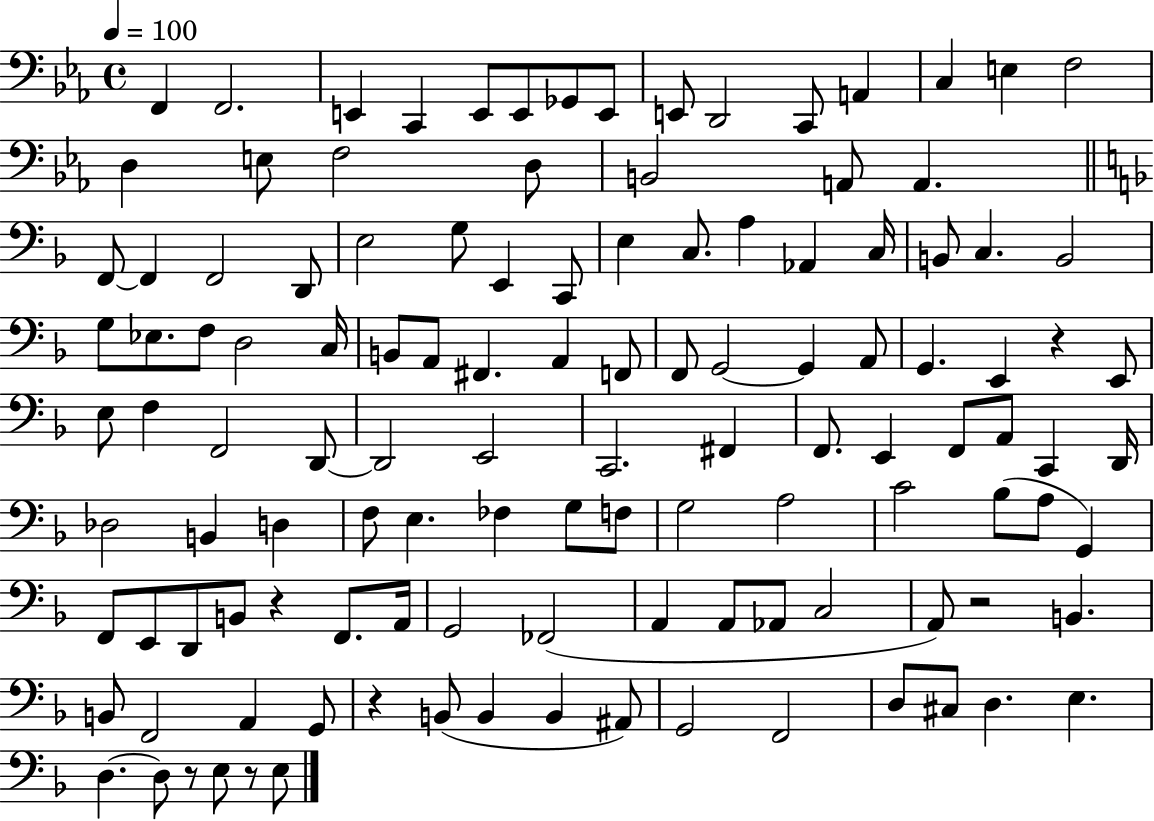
X:1
T:
M:C
L:1/8
Q:1/4=100
K:Eb clef=bass
F,,2 F,,6 | =E,,2 C,,2 =E,, =E,, _G,, =E,, | =E,, D,,4 C,, =A,,2 | C,2 =E,2 F,4 |
D,2 =E, F,4 D, | =B,,4 =A,, =A,,3 ||
K:F clef=bass
F,,- F,,2 F,,4 D,, | E,4 G, E,,2 C,, | E,2 C,3/2 A,2 _A,,2 C,/2 | =B,, C,3 =B,,4 |
G, _E,3/2 F, D,4 C,/2 | =B,, A,, ^F,,3 A,,2 =F,, | F,, G,,4- G,,2 A,, | G,,3 E,,2 z2 E,, |
E, F,2 F,,4 D,,- | D,,4 E,,4 | C,,6 ^F,,2 | F,,3/2 E,,2 F,, A,, C,,2 D,,/2 |
_D,4 =B,,2 =D,2 | F, E,3 _F,2 G, =F, | G,4 A,4 | C4 (B, A, G,,2) |
F,, E,, D,, =B,, z2 F,,3/2 A,,/2 | G,,4 (_F,,4 | A,,2 A,, _A,, C,4 | A,,) z4 =B,,3 |
=B,, F,,4 A,,2 G,, | z2 (=B,, =B,,2 =B,,2 ^A,,) | G,,4 F,,4 | D, ^C, D,3 E,3 |
D,3- D, z E, z E, |]